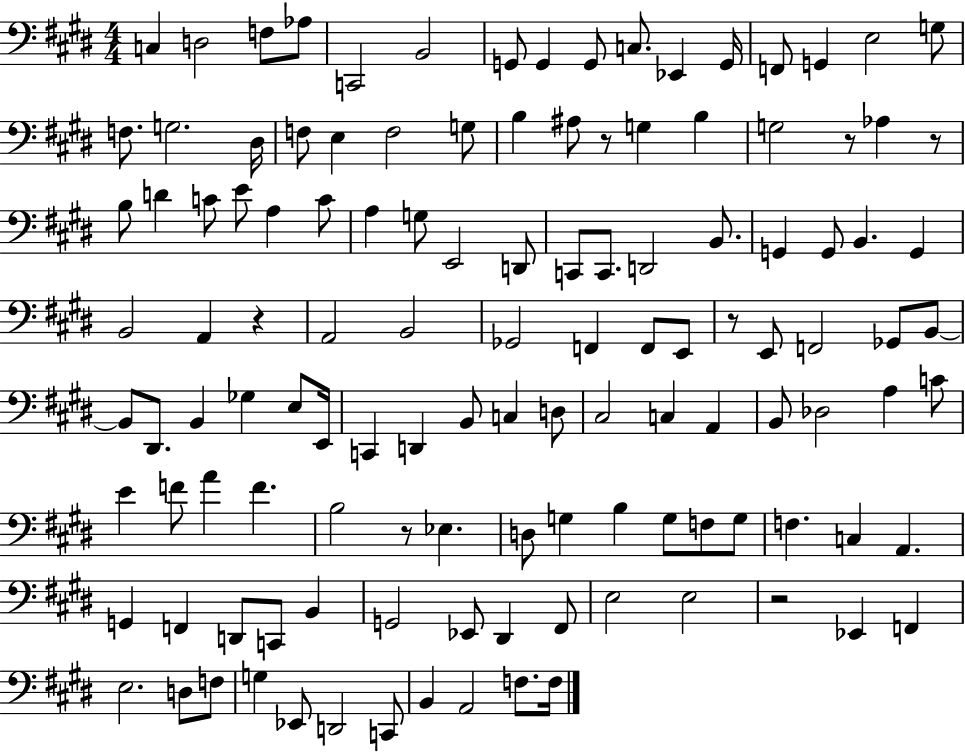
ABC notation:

X:1
T:
M:4/4
L:1/8
K:E clef=bass
=C,2 =D,4 =F, _A, | =C,,4 B,,4 | =G,, =G,,2 =G,, =C,3/2 _E,,2 =G,,/2 | =F,, =G,,2 E,4 =G, |
=F,3/2 =G,6 D,/2 | =F, E,2 =F,4 =G, | B,2 ^A, z =G,2 B,2 | =G,4 z _A,2 z |
B, =D2 =C E A,2 =C | A,2 =G, E,,4 =D,, | =C,, =C,,3/2 =D,,4 B,,3/2 | =G,,2 =G,, B,,3 =G,,2 |
B,,4 A,,2 z2 | A,,4 B,,4 | _G,,4 =F,,2 =F,, E,, | z E,, =F,,4 _G,, B,,- |
B,, D,,3/2 B,,2 _G,2 E, E,,/2 | =C,,2 =D,,2 B,, =C,2 =D, | C,4 =C,2 A,,2 | B,, _D,4 A,2 =C |
E2 =F A2 =F3 | B,4 z _E,3 | =D, =G,2 B,2 =G, =F, =G, | =F,3 =C,2 A,,3 |
=G,,2 =F,,2 =D,, =C,, B,,2 | =G,,4 _E,, D,,2 F,, | E,4 E,4 | z4 _E,,2 =F,,2 |
E,6 =D, =F, | =G,2 _E,, =D,,4 =C,, | B,,2 A,,4 =F,3/2 =F,/2 |]